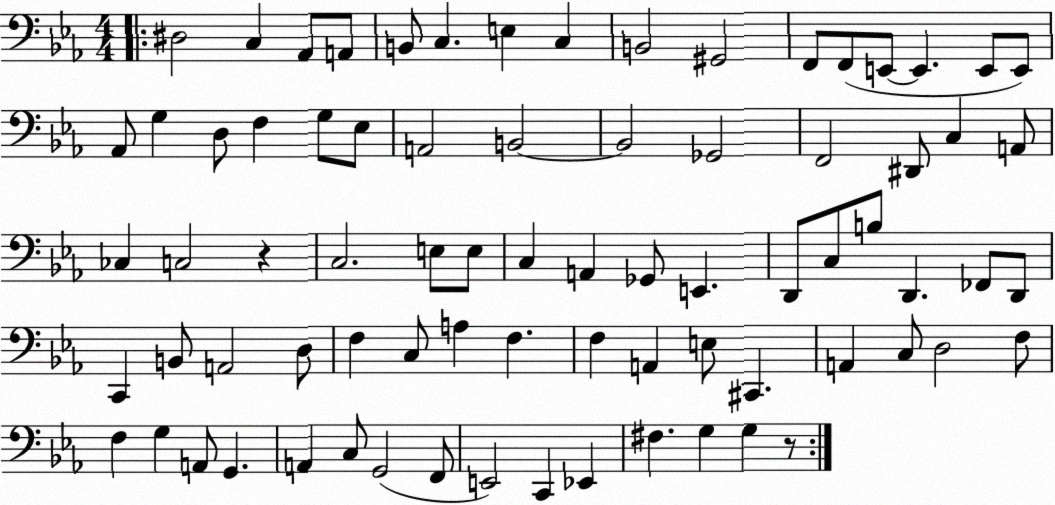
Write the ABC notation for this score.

X:1
T:
M:4/4
L:1/8
K:Eb clef=bass
|: ^D,4 C,2 A,, =A,, | =B,, C,3 =E,2 C,2 | =B,,4 ^G,,4 | F,, (F,, =E,,- =E,,3 =E,, =E,,) |
A,, G,2 D, F,2 G, E, | =A,,4 =B,,4- | =B,,4 _G,,4 | F,,4 ^D,, C,2 =A,, |
_C,2 =C,4 z2 | C,6 =E, =E, | C,2 =A,,2 _G,, =E,,3 | D,, C, =B, D,,3 _F,, D,, |
C,,2 =B,, =A,,4 D, | F,2 C, =A,2 F,3 | F,2 =A,,2 =E, ^C,,3 | =A,,2 C, D,4 F, |
F,2 G,2 =A,, G,,3 | =A,,2 C, (G,,4 F,, | =E,,4) C,,2 _E,,2 | ^F,3 G,2 G,2 z :|